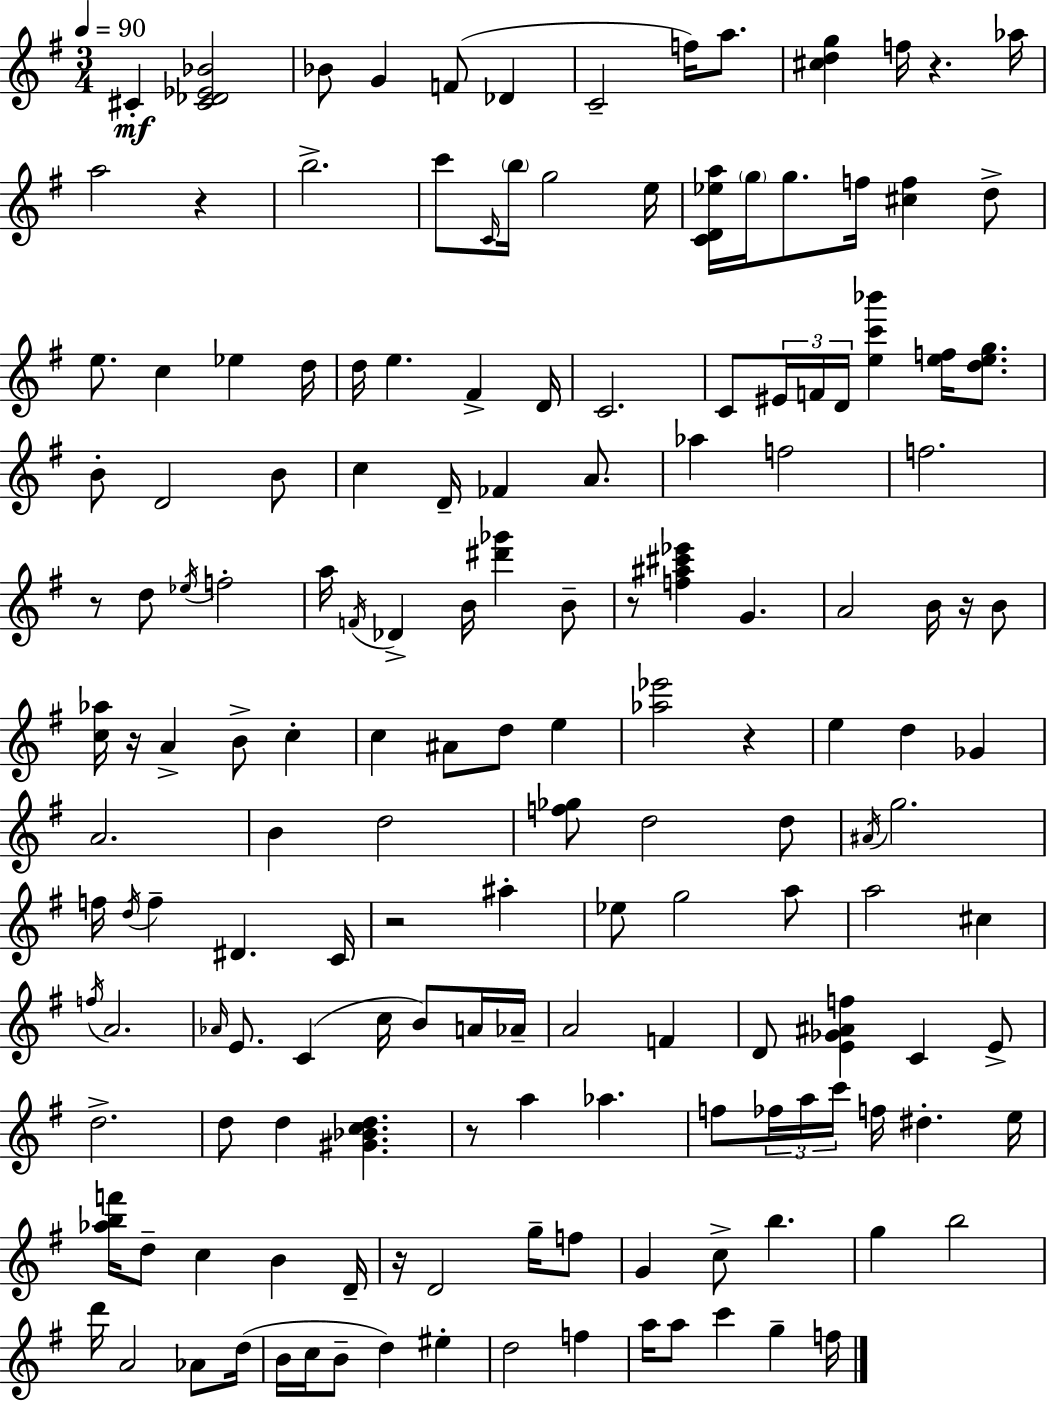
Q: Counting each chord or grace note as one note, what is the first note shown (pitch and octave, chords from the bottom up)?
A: C#4